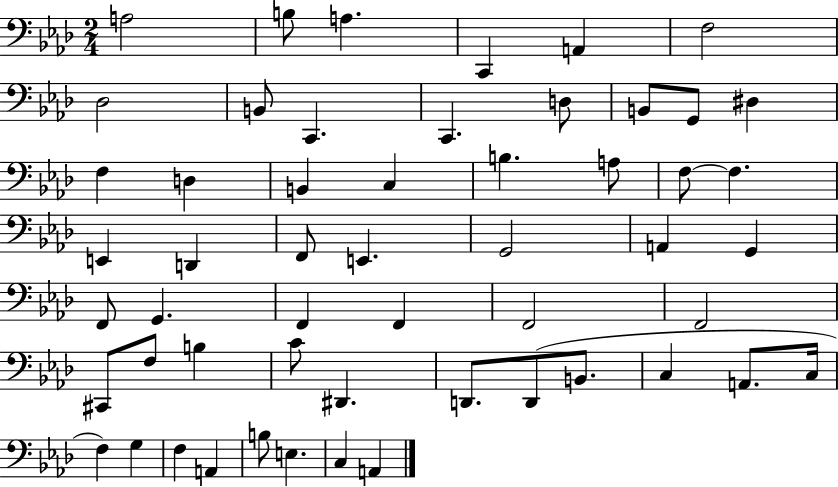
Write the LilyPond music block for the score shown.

{
  \clef bass
  \numericTimeSignature
  \time 2/4
  \key aes \major
  a2 | b8 a4. | c,4 a,4 | f2 | \break des2 | b,8 c,4. | c,4. d8 | b,8 g,8 dis4 | \break f4 d4 | b,4 c4 | b4. a8 | f8~ f4. | \break e,4 d,4 | f,8 e,4. | g,2 | a,4 g,4 | \break f,8 g,4. | f,4 f,4 | f,2 | f,2 | \break cis,8 f8 b4 | c'8 dis,4. | d,8. d,8( b,8. | c4 a,8. c16 | \break f4) g4 | f4 a,4 | b8 e4. | c4 a,4 | \break \bar "|."
}